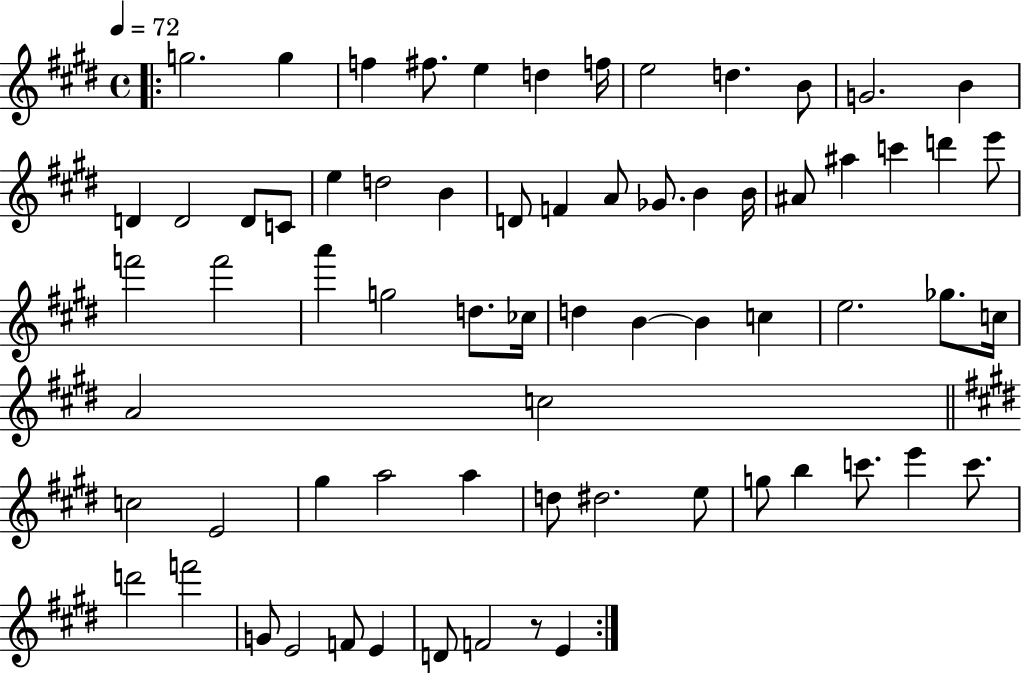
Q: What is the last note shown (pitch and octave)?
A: E4